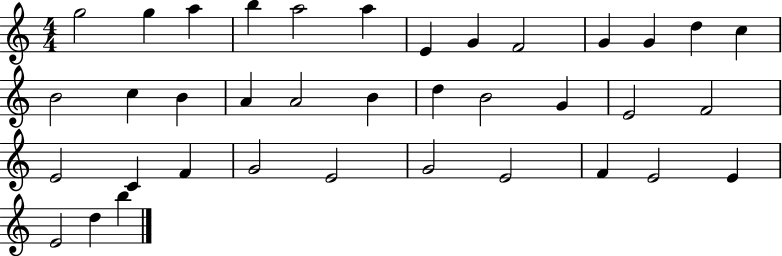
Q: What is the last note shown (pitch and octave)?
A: B5